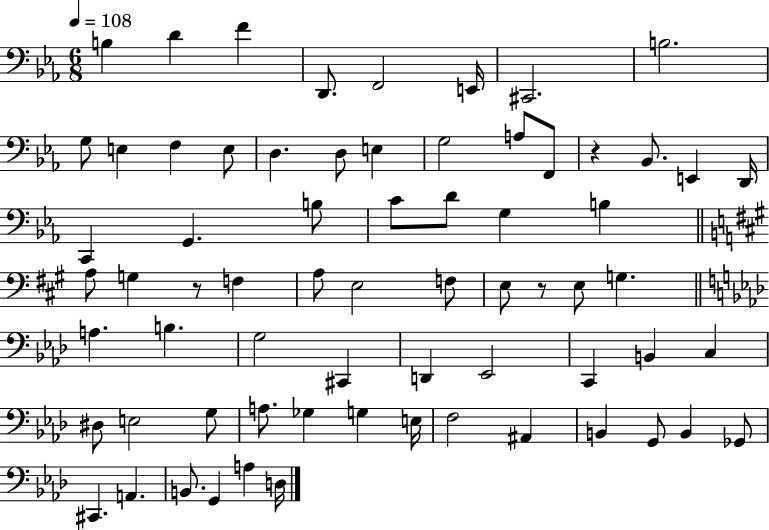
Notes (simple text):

B3/q D4/q F4/q D2/e. F2/h E2/s C#2/h. B3/h. G3/e E3/q F3/q E3/e D3/q. D3/e E3/q G3/h A3/e F2/e R/q Bb2/e. E2/q D2/s C2/q G2/q. B3/e C4/e D4/e G3/q B3/q A3/e G3/q R/e F3/q A3/e E3/h F3/e E3/e R/e E3/e G3/q. A3/q. B3/q. G3/h C#2/q D2/q Eb2/h C2/q B2/q C3/q D#3/e E3/h G3/e A3/e. Gb3/q G3/q E3/s F3/h A#2/q B2/q G2/e B2/q Gb2/e C#2/q. A2/q. B2/e. G2/q A3/q D3/s